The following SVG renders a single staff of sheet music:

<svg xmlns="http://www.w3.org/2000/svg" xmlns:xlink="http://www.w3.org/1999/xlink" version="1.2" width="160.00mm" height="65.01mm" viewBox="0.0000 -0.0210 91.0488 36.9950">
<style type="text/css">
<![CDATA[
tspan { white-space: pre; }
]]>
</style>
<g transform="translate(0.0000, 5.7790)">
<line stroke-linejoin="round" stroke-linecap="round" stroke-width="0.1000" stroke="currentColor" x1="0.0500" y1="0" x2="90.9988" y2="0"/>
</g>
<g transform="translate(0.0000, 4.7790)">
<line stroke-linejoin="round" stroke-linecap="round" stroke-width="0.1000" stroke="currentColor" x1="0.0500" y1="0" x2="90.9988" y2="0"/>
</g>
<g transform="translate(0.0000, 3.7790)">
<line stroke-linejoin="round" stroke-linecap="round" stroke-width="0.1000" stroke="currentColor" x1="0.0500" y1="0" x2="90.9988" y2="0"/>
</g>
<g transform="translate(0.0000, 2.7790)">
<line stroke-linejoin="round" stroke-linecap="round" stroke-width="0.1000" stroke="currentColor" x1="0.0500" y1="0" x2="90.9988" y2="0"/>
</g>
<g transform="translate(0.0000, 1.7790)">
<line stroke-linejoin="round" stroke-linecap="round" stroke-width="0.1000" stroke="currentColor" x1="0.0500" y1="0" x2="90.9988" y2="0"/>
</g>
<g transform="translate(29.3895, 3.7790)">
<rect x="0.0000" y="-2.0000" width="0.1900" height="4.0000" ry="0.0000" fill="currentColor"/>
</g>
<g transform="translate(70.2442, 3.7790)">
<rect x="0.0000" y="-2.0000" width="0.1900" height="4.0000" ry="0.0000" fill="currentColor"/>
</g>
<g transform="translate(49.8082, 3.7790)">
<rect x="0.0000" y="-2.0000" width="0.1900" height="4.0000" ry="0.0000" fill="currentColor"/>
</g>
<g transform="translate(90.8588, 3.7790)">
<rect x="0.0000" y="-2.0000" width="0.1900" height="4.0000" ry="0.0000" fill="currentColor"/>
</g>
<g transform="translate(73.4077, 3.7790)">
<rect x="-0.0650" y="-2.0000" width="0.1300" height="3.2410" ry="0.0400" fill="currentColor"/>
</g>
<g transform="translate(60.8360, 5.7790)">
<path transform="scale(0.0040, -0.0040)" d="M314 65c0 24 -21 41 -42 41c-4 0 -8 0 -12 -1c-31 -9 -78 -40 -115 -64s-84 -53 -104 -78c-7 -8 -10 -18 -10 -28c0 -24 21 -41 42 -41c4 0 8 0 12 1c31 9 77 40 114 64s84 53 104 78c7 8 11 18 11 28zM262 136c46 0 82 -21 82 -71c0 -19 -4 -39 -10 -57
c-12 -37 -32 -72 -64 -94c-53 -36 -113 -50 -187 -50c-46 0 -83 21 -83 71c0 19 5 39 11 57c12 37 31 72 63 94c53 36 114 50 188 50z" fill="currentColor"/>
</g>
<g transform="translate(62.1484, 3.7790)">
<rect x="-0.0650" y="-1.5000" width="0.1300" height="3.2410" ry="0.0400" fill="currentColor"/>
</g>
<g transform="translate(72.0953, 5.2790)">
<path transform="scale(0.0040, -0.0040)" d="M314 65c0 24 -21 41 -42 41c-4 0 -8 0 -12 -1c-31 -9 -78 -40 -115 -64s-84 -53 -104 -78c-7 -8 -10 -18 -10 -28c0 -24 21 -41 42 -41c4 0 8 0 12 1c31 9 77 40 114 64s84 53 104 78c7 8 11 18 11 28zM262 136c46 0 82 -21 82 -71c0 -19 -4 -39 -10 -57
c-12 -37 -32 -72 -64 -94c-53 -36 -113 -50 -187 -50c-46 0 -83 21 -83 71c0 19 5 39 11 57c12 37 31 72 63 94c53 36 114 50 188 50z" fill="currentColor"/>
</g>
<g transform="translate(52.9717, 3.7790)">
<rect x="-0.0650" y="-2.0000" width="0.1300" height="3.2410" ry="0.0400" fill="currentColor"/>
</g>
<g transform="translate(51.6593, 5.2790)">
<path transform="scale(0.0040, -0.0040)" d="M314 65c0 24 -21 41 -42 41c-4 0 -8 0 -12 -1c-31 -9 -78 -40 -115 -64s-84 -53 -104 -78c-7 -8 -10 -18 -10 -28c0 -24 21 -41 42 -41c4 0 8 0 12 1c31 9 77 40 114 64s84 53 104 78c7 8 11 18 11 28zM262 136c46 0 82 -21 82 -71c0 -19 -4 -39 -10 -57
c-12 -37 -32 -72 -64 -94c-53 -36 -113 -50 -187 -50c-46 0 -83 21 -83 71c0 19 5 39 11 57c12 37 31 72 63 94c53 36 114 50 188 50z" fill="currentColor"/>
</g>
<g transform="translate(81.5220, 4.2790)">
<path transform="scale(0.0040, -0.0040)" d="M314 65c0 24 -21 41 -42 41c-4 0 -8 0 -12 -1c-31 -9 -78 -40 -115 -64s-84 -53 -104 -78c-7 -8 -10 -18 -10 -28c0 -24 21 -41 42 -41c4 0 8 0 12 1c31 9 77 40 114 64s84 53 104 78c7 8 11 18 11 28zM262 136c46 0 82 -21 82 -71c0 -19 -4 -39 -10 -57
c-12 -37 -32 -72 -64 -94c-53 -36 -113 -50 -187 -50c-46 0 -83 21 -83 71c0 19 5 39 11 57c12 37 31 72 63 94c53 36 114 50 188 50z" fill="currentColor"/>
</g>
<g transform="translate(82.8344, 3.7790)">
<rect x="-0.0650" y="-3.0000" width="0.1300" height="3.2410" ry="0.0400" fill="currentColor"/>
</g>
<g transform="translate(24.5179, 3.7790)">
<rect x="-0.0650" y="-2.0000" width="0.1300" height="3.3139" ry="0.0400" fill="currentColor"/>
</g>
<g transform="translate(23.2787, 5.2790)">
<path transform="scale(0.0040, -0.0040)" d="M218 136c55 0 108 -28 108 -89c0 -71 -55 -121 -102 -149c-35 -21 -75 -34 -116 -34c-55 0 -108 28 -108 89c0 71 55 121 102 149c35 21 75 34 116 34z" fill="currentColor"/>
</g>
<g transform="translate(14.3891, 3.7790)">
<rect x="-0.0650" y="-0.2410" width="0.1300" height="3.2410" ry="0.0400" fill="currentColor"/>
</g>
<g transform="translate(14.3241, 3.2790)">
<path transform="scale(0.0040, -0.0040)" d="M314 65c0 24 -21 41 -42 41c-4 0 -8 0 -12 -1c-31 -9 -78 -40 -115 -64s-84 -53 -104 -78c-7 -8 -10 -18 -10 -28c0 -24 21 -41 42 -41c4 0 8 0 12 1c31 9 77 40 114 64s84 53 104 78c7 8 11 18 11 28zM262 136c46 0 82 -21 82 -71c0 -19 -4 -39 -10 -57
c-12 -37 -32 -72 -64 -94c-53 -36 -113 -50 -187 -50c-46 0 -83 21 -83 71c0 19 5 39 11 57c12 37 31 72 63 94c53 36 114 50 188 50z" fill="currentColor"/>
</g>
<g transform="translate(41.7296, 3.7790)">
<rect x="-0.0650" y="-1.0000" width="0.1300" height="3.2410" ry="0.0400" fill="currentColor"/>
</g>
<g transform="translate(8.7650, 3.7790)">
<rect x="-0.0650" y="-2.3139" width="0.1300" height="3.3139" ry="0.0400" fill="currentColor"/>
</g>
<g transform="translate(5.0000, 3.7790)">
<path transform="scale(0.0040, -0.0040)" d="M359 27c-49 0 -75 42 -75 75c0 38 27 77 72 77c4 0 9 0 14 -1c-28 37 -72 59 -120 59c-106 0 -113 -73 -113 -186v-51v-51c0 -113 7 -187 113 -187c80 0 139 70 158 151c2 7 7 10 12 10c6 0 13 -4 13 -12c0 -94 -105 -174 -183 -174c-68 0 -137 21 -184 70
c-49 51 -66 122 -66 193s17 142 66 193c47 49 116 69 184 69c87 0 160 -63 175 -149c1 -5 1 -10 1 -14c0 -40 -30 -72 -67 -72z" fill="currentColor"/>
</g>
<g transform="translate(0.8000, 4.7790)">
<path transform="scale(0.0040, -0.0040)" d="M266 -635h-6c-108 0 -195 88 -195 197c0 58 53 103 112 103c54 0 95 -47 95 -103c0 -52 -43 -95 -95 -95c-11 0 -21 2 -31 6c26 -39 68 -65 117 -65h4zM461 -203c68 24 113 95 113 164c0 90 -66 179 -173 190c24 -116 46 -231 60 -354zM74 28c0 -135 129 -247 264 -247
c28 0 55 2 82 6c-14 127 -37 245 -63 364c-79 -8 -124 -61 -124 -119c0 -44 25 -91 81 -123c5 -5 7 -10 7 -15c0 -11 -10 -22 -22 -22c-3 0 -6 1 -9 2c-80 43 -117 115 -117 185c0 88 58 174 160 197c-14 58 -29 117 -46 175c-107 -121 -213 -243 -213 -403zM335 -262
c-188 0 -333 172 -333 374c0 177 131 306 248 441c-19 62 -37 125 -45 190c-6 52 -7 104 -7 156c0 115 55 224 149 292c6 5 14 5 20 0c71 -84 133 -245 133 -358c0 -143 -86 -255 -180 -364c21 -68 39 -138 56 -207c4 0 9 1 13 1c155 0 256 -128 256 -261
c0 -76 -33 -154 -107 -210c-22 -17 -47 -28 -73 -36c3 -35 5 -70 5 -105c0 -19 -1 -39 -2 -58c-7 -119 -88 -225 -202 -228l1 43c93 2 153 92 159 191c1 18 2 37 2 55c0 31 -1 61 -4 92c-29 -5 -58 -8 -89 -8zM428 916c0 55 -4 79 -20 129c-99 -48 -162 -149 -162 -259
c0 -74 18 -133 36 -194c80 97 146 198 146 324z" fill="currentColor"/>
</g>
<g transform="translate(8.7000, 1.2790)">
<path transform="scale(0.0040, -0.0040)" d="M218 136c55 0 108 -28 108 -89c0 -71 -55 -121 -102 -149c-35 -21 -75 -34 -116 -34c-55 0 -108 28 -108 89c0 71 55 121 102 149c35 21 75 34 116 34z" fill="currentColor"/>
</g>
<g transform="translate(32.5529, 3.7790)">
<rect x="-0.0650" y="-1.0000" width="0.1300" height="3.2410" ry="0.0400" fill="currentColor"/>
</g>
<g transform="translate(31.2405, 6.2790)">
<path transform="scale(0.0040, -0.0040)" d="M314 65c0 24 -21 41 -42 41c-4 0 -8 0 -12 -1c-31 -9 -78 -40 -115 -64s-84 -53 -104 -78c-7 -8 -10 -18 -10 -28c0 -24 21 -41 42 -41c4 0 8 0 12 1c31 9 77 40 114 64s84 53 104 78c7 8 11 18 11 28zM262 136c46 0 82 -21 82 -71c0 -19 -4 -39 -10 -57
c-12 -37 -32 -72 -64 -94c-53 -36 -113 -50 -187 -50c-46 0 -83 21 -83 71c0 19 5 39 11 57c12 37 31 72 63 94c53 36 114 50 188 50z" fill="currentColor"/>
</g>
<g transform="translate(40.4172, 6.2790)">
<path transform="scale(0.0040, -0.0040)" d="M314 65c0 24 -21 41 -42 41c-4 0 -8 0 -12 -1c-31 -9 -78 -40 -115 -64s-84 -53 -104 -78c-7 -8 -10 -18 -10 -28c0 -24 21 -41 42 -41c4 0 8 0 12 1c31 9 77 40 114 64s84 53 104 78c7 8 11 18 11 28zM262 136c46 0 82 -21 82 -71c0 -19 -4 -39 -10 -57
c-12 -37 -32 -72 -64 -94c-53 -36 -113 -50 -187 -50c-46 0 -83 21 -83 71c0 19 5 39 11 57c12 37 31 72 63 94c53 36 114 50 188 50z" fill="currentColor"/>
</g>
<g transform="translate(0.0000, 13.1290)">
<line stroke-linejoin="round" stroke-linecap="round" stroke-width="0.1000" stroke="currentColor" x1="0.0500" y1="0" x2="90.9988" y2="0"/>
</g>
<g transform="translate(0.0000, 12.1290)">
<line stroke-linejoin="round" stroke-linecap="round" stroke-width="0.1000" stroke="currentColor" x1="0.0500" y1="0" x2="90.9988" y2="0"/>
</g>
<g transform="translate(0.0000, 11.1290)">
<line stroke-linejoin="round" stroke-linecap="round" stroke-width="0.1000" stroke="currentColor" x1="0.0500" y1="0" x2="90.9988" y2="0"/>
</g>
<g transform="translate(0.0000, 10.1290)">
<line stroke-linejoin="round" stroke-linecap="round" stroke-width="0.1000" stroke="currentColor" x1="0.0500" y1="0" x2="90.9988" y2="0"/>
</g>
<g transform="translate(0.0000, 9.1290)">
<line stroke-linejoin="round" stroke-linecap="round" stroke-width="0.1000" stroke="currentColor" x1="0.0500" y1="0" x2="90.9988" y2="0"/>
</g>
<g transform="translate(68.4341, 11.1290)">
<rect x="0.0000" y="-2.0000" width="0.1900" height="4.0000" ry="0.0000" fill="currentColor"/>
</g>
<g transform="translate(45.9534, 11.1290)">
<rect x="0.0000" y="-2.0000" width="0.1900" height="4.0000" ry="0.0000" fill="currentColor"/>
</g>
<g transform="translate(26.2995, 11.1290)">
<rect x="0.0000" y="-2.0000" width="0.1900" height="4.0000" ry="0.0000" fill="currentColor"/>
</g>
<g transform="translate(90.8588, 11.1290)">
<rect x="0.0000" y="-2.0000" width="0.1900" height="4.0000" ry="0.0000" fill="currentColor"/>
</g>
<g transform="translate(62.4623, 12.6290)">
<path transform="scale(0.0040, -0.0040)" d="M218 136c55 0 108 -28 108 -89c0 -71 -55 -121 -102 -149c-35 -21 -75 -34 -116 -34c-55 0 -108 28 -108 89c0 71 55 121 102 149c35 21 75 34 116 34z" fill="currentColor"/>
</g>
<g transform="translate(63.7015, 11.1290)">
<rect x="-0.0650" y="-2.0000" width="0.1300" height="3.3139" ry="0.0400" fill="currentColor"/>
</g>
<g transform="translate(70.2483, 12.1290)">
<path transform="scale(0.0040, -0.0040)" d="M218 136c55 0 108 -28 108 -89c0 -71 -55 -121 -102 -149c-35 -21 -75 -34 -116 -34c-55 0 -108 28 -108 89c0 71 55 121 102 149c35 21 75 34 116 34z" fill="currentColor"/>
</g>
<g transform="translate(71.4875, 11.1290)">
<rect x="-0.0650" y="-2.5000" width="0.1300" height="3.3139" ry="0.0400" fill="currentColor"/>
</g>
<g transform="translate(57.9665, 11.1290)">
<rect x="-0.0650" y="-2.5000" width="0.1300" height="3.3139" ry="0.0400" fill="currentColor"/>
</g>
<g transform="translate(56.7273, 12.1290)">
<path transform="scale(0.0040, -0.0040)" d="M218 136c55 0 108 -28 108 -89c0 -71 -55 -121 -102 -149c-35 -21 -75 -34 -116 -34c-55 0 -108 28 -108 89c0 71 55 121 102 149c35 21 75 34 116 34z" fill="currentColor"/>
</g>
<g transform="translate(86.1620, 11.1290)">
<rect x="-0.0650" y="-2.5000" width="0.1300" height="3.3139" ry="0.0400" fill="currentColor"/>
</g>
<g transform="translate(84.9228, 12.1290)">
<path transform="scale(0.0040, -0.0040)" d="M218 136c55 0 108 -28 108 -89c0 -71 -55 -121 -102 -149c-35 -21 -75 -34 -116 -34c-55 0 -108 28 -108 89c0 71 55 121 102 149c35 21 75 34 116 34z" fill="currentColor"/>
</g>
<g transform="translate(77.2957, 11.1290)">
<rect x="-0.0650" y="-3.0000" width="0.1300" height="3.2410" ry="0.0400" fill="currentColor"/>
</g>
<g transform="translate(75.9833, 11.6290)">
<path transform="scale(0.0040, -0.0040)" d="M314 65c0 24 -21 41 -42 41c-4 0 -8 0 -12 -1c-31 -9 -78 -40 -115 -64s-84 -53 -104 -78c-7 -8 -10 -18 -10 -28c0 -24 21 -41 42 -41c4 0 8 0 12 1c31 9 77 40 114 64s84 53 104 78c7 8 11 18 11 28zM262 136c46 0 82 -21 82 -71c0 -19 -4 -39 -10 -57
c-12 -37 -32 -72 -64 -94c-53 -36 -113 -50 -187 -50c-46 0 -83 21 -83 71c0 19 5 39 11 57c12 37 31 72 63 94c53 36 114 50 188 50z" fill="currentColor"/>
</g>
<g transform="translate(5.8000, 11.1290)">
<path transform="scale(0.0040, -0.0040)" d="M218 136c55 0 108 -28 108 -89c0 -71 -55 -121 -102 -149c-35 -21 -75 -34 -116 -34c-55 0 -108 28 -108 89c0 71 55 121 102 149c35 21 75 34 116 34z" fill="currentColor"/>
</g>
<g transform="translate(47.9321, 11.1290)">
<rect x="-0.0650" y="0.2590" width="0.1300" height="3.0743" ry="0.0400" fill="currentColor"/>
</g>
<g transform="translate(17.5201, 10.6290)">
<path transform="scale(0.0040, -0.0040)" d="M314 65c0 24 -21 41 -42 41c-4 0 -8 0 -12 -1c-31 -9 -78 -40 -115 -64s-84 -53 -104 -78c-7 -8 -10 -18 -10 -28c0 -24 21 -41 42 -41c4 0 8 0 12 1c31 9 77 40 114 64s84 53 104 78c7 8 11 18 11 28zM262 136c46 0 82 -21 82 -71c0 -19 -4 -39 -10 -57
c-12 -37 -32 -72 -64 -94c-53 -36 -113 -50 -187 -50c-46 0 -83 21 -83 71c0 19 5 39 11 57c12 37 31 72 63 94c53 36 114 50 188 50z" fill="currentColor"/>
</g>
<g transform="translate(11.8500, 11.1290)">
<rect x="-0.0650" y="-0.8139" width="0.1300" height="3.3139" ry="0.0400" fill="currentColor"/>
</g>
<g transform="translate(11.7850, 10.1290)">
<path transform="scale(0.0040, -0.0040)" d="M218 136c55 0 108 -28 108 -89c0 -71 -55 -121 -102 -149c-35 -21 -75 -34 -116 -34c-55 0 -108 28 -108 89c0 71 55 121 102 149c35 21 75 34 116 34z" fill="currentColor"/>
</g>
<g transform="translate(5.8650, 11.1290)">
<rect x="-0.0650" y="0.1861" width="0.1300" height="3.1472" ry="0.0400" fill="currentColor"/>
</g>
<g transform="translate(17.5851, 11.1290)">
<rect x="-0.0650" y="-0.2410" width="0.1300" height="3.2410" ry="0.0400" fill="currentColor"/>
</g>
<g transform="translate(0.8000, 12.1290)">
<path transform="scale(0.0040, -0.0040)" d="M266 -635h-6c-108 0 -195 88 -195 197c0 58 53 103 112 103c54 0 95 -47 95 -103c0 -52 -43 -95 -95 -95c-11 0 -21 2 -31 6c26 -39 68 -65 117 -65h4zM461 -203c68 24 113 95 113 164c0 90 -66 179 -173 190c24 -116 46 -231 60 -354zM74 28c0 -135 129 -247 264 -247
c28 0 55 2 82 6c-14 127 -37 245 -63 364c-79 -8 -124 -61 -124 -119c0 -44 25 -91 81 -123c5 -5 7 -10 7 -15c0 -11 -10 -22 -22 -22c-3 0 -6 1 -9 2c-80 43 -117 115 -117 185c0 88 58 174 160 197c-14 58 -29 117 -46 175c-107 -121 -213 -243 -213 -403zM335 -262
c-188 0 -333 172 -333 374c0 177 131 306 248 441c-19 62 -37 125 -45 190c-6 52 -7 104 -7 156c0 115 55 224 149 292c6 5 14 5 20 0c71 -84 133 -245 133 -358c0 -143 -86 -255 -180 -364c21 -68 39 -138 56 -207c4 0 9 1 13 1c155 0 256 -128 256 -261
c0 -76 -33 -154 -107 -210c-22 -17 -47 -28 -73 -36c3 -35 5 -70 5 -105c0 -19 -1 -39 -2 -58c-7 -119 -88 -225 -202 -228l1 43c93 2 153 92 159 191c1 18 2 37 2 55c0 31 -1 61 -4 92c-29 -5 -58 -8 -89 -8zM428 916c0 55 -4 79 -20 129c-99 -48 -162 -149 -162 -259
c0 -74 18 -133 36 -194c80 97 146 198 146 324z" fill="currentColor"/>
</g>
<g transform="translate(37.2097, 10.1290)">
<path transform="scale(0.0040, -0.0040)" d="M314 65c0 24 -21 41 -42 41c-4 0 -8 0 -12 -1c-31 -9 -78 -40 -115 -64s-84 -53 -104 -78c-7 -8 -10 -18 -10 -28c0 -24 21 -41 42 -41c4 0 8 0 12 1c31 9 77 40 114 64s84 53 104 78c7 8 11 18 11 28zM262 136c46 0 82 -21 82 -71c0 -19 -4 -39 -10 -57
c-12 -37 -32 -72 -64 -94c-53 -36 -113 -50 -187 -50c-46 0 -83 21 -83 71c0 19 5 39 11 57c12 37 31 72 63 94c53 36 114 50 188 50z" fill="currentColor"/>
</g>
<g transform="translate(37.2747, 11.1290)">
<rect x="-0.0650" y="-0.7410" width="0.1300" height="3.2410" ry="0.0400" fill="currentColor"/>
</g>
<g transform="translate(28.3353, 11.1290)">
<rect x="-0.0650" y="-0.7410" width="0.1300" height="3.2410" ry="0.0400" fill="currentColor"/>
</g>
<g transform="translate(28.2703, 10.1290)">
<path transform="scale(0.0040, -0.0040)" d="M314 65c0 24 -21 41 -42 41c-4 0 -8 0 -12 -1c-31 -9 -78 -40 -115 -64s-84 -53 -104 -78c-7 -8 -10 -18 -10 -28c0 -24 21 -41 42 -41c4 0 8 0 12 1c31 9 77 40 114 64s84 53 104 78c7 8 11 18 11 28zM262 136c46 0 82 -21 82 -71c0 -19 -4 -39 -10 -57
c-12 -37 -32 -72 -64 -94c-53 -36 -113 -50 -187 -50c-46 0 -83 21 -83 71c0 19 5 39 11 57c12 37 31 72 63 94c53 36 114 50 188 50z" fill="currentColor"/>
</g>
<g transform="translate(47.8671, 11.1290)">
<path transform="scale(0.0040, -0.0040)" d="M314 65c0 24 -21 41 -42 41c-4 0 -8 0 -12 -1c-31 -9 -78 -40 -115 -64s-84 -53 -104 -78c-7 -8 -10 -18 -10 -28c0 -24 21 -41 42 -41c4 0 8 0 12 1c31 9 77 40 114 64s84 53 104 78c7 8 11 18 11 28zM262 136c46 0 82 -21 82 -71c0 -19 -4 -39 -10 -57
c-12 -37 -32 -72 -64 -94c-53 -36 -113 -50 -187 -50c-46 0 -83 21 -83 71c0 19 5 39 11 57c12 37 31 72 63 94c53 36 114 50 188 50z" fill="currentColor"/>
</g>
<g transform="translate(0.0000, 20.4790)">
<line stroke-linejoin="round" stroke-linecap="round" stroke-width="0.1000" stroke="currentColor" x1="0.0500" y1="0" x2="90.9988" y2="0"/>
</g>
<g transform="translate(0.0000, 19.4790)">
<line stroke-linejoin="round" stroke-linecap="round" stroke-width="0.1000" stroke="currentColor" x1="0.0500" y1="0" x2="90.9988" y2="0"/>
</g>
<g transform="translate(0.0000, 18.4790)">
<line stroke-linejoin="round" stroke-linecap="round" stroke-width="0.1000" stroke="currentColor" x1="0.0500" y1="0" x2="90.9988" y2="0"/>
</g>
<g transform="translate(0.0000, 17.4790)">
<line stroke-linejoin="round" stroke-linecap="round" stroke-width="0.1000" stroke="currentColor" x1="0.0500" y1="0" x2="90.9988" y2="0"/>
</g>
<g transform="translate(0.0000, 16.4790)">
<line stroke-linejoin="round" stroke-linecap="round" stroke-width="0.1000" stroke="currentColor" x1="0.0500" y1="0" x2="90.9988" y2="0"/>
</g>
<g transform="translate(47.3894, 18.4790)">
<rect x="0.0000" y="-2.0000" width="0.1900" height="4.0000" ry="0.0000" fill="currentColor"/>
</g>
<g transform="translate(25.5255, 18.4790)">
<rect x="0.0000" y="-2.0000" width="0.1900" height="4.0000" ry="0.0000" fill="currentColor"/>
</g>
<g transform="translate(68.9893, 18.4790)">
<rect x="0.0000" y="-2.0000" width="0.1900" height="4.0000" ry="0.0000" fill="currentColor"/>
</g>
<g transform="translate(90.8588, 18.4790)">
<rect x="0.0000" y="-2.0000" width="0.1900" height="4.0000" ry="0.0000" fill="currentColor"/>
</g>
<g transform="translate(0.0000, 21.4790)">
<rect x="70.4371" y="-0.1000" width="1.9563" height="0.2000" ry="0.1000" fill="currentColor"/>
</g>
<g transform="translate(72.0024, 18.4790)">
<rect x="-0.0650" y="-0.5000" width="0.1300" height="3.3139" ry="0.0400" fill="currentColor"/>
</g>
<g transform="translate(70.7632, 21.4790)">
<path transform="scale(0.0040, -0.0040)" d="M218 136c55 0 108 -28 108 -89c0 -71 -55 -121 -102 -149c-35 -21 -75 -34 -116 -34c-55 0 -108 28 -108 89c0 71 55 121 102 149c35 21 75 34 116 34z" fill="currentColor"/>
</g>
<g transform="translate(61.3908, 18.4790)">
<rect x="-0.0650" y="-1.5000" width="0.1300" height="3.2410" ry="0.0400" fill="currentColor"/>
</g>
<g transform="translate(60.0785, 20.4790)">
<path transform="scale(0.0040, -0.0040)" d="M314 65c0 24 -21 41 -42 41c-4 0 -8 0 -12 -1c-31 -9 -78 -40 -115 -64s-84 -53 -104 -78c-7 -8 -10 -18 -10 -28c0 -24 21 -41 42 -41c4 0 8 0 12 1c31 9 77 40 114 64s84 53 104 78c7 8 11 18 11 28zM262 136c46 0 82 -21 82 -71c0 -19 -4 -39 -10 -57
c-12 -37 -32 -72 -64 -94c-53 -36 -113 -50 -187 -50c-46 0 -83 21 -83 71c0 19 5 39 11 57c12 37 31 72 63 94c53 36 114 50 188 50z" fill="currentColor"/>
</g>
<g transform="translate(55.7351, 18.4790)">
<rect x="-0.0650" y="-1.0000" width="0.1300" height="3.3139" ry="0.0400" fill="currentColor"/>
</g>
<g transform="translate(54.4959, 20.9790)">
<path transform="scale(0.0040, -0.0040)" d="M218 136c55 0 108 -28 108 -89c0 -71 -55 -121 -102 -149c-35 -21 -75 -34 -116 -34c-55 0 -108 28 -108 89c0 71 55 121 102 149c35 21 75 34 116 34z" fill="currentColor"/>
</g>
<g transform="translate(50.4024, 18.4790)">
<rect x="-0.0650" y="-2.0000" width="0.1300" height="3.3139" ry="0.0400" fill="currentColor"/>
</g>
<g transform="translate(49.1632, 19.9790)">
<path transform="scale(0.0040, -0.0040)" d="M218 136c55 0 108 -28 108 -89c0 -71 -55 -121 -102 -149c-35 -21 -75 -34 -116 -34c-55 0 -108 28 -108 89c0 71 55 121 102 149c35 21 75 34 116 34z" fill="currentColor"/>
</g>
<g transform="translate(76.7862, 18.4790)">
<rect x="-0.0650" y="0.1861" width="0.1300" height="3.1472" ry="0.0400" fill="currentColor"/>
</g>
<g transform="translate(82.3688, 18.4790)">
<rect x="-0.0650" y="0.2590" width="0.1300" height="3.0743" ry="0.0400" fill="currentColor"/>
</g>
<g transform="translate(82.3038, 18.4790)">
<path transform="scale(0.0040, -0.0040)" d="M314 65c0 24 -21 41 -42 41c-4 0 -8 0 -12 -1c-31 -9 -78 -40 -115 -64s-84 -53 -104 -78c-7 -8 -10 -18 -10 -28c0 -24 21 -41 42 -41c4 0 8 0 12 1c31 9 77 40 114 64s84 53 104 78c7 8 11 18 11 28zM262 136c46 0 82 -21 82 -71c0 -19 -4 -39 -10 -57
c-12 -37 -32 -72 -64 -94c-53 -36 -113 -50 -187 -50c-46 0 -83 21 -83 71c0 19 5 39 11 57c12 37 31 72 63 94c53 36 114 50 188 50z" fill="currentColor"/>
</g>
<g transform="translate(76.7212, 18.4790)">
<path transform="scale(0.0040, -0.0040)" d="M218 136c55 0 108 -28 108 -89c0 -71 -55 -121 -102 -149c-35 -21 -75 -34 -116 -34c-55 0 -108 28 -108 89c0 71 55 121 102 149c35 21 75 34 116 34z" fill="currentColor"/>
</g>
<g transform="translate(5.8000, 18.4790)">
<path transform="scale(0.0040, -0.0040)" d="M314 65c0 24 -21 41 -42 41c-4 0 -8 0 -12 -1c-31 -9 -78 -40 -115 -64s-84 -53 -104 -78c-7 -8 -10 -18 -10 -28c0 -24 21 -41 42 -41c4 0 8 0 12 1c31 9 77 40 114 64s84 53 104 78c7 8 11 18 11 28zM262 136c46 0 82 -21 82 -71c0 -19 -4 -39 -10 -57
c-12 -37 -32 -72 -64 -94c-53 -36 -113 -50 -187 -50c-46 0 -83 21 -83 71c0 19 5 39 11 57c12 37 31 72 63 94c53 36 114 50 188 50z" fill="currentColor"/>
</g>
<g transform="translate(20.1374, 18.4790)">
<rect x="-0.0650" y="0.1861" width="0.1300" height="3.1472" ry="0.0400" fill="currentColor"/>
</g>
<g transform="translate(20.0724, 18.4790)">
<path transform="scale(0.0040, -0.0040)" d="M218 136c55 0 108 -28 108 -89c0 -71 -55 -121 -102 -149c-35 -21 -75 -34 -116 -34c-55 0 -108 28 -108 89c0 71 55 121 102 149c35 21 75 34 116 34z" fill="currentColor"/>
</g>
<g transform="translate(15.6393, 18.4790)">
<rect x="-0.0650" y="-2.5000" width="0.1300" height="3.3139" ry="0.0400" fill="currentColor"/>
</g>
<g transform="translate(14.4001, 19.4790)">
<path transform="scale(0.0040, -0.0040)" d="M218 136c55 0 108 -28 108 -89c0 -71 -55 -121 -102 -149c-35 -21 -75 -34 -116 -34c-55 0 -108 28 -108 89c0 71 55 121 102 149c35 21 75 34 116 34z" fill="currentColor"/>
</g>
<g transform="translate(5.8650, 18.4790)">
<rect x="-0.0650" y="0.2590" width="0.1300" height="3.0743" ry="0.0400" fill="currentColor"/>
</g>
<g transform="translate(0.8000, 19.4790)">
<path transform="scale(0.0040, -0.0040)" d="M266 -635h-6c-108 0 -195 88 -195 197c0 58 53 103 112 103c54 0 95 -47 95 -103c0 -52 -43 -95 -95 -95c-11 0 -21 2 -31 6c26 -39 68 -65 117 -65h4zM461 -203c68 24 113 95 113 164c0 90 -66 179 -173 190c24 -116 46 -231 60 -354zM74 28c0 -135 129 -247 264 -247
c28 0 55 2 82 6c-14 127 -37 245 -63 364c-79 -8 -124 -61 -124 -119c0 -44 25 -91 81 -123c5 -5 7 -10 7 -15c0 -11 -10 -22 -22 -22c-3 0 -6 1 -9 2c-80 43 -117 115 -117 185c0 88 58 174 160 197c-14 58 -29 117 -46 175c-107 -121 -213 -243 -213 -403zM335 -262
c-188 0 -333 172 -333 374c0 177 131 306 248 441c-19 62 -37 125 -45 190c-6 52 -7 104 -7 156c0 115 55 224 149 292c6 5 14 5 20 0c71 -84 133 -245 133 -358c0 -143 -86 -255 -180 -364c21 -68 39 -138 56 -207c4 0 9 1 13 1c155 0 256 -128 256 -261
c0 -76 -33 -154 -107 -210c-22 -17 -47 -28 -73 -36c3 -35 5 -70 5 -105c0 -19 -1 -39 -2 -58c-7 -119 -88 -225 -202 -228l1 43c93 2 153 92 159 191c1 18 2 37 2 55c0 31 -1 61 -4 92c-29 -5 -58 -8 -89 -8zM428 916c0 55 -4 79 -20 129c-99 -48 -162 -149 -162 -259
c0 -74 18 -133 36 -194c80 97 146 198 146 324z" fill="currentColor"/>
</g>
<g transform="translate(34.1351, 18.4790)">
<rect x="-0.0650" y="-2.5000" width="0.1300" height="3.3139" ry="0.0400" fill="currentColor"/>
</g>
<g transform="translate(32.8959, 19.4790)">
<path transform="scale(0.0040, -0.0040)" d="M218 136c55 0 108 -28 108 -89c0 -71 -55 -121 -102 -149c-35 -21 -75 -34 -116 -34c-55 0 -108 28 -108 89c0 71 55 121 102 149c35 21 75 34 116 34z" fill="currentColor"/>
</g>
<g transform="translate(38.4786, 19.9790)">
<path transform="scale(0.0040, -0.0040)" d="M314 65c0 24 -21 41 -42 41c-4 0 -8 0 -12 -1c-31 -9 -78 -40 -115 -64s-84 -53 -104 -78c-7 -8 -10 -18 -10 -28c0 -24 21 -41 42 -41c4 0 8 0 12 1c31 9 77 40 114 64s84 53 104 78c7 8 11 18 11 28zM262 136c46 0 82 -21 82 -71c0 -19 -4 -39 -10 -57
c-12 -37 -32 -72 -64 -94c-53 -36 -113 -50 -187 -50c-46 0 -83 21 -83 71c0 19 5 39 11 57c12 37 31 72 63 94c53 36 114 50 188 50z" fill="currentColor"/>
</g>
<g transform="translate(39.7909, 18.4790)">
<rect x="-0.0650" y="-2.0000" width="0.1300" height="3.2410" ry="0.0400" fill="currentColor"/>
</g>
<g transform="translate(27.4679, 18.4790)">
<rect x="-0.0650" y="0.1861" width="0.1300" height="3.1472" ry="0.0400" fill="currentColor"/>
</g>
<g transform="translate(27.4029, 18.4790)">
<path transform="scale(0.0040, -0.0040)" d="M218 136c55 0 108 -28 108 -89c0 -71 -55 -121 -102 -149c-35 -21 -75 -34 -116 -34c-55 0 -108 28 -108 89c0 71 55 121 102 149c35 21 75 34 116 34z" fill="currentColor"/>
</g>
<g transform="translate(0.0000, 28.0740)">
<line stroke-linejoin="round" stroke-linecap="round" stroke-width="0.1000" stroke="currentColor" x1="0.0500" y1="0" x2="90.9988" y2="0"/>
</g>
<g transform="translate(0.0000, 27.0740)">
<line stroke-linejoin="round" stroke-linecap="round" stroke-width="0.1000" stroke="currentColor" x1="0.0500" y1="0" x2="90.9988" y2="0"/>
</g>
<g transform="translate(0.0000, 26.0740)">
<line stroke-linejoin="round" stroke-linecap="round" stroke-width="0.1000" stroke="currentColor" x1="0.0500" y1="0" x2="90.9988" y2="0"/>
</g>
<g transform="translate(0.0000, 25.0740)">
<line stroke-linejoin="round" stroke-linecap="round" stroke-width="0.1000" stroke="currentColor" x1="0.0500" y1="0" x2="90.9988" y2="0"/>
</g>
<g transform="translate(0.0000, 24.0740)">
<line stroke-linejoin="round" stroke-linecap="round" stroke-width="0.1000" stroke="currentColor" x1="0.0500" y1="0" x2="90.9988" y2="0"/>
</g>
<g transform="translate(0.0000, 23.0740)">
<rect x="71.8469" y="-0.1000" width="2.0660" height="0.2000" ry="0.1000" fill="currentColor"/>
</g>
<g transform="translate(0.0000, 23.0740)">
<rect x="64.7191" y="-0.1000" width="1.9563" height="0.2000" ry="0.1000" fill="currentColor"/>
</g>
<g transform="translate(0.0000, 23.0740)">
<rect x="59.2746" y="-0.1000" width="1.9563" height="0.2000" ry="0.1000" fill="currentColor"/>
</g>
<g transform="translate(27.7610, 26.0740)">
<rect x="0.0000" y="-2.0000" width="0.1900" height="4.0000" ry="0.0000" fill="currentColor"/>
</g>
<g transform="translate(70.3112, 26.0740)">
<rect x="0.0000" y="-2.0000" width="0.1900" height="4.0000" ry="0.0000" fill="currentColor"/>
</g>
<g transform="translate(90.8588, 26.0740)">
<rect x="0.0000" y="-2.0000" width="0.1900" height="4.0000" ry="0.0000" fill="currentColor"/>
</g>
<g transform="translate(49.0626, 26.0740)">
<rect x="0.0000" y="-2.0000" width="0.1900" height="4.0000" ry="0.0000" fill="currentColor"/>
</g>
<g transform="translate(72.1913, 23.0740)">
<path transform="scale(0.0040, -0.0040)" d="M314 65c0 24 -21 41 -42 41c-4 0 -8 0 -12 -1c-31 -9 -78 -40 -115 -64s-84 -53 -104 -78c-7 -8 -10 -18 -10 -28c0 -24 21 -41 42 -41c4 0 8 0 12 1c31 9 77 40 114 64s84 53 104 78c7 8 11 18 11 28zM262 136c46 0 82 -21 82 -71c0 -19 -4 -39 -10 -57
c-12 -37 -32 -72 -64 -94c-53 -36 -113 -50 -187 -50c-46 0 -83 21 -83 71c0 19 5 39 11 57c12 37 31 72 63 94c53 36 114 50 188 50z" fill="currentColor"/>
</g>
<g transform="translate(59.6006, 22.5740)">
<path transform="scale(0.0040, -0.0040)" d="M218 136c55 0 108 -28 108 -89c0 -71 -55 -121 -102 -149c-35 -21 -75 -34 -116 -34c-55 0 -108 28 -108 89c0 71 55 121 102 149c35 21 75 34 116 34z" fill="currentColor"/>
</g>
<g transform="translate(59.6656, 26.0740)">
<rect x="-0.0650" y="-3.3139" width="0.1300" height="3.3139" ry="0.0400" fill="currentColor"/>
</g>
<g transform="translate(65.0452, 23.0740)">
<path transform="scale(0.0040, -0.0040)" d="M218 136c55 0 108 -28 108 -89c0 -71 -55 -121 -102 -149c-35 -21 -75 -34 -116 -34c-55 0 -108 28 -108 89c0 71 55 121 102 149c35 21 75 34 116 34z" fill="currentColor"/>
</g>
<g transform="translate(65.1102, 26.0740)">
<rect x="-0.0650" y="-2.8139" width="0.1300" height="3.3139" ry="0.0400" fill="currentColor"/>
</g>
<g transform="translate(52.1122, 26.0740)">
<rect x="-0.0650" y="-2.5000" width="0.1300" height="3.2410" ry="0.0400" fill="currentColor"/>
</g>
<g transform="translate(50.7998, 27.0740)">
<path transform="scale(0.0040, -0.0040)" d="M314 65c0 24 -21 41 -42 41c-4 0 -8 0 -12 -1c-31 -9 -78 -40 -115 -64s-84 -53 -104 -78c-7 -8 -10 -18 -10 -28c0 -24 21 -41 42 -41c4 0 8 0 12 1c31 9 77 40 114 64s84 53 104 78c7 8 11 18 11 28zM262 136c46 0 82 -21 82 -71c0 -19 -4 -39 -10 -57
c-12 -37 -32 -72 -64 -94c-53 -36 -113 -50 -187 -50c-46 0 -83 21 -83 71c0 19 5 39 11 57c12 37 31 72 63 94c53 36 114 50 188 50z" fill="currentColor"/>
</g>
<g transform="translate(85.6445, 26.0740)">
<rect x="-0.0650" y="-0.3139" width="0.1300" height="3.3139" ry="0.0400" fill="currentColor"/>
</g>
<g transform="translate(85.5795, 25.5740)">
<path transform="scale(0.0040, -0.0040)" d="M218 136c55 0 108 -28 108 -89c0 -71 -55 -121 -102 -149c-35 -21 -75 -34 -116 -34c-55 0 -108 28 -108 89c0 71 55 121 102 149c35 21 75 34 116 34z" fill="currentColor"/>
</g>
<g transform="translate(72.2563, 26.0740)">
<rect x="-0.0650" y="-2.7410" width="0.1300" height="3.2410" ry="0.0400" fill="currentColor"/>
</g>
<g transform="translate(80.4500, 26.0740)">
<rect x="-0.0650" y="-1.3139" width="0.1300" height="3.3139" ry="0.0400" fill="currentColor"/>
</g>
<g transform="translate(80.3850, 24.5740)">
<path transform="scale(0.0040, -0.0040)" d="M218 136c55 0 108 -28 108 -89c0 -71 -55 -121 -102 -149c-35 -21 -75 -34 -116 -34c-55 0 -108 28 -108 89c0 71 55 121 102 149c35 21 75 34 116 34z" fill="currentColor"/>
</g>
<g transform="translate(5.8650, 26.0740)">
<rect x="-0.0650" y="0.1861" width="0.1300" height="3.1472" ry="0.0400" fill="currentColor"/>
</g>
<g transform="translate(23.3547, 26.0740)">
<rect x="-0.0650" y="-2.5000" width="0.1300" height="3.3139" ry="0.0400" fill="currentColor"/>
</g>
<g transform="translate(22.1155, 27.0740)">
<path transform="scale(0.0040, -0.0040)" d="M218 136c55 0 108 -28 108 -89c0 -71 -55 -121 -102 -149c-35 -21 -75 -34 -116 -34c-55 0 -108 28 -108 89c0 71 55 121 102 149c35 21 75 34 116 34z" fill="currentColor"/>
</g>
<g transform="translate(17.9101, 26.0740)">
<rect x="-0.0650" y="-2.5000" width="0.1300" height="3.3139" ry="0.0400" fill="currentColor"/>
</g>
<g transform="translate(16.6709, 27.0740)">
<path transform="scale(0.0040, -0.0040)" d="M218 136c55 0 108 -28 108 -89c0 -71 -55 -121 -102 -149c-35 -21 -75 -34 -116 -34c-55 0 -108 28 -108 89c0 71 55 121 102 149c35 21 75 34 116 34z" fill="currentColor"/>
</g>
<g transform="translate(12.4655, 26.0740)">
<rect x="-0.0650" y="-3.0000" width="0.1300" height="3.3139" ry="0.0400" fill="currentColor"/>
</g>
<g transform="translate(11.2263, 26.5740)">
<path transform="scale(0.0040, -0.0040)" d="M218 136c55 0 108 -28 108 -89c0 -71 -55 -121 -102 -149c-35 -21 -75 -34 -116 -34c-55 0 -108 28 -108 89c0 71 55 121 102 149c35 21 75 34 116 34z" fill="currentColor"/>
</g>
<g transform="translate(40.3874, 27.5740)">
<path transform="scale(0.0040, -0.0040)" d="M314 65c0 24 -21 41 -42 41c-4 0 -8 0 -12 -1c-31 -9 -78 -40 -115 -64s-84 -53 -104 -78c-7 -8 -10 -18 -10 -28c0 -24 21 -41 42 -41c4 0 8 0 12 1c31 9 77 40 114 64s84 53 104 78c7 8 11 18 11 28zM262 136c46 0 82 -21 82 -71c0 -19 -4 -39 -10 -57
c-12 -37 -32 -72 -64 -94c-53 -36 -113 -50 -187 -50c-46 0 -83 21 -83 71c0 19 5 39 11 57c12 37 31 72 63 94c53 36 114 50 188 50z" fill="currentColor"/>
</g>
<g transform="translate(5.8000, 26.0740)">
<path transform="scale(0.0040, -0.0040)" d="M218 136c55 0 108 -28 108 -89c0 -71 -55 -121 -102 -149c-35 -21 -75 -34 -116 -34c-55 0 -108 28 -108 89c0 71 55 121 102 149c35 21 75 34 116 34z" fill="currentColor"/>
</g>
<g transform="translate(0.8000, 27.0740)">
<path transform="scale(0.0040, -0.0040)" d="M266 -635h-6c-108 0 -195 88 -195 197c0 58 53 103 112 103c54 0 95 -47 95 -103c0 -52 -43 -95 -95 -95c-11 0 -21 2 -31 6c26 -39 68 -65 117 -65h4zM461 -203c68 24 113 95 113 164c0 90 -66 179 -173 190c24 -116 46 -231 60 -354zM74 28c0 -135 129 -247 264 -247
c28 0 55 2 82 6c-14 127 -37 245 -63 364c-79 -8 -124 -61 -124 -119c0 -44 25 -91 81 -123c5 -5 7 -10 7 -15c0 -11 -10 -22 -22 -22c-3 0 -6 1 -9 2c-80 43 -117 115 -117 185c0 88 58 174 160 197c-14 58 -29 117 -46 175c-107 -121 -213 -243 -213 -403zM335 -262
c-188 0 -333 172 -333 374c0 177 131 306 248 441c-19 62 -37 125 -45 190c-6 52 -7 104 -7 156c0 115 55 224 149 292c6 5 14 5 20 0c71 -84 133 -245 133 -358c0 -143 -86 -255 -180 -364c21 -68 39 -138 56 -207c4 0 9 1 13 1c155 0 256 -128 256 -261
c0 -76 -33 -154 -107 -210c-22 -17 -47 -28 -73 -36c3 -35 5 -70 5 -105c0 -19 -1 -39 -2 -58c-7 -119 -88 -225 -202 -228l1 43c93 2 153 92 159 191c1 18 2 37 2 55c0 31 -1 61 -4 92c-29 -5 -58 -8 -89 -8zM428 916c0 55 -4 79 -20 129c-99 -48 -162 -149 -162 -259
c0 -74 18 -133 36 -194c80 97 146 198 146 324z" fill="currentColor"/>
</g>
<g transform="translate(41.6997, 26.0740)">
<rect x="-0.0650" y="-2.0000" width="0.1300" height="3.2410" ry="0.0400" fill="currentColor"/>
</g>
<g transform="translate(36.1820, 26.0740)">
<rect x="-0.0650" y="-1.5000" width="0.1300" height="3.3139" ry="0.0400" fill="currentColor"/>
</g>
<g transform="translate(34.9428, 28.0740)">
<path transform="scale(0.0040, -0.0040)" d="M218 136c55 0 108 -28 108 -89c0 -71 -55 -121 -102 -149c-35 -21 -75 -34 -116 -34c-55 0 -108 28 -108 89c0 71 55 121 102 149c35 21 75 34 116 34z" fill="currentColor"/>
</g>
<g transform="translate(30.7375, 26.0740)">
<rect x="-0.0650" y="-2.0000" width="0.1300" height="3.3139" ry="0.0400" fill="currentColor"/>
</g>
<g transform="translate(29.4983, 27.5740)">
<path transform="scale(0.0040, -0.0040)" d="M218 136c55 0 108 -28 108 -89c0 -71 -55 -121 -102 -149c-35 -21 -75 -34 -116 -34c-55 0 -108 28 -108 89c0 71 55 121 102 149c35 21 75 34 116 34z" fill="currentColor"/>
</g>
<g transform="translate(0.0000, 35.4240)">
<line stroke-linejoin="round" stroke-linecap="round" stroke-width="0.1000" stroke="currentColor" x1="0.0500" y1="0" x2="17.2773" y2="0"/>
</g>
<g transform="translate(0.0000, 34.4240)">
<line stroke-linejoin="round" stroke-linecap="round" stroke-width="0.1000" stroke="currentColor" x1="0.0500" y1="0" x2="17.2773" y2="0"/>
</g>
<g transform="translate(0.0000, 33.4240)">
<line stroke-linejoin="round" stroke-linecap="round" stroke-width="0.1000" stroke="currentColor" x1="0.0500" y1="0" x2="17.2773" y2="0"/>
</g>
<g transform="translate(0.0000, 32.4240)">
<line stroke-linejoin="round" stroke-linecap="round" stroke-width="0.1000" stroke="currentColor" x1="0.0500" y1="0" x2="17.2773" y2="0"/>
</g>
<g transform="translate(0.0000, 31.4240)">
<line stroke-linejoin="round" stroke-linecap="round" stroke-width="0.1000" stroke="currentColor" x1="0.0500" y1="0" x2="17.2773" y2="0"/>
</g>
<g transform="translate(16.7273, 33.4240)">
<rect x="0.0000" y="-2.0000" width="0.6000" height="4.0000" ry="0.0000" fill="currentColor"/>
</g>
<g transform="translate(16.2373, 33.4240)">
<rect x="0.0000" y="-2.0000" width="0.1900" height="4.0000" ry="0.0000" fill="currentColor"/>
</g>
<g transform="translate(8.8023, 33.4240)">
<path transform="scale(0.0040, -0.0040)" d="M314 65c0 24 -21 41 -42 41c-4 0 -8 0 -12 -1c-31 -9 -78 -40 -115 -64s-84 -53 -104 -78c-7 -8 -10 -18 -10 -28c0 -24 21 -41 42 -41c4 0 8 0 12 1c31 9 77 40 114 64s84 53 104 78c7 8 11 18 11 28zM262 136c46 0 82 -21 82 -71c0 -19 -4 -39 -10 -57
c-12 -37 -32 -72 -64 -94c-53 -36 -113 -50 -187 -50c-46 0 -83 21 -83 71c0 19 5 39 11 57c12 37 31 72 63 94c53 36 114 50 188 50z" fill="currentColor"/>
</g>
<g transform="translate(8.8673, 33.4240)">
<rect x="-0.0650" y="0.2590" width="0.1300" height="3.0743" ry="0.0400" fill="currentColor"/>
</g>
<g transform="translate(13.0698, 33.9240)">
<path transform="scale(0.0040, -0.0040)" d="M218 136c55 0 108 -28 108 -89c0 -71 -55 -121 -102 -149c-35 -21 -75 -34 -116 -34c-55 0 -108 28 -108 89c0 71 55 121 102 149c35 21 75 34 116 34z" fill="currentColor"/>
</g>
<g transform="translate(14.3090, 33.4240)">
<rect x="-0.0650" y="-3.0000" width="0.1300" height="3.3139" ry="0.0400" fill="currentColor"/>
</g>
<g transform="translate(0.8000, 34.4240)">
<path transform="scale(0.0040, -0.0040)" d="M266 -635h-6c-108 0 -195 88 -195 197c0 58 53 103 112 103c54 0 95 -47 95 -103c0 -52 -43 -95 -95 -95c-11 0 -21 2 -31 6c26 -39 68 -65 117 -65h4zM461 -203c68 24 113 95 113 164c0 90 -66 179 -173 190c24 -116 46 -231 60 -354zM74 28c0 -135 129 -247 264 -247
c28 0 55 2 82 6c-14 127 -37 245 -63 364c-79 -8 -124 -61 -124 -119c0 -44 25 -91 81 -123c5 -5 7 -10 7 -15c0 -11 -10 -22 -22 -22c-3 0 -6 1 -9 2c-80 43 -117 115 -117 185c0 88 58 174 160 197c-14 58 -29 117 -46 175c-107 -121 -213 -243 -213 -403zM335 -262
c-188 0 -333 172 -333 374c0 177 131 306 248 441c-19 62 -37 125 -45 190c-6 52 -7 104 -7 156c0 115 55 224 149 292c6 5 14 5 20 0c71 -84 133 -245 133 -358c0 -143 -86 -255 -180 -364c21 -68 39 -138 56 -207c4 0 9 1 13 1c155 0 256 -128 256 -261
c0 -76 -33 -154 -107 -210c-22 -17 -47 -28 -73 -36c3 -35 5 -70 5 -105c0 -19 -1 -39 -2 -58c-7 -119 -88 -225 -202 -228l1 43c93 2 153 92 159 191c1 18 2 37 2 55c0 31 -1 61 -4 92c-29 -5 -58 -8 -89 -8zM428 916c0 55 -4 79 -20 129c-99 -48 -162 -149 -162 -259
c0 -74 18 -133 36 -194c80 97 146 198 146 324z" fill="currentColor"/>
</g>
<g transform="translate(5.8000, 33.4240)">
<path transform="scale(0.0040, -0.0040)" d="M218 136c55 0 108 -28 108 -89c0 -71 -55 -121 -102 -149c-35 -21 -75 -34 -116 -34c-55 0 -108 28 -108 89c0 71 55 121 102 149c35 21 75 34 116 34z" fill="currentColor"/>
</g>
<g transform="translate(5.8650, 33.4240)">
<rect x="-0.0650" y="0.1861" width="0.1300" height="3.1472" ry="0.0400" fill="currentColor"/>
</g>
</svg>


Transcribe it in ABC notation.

X:1
T:
M:C
L:1/8
K:C
g2 c4 F2 | D4 D4 | F4 E4 | F4 A4 |
B2 d2 c4 | d4 d4 | B4 G2 F2 | G2 A4 G2 |
B4 G2 B2 | B2 G2 F4 | F2 D2 E4 | C2 B2 B4 |
B2 A2 G2 G2 | F2 E2 F4 | G4 b2 a2 | a4 e2 c2 |
B2 B4 A2 |]